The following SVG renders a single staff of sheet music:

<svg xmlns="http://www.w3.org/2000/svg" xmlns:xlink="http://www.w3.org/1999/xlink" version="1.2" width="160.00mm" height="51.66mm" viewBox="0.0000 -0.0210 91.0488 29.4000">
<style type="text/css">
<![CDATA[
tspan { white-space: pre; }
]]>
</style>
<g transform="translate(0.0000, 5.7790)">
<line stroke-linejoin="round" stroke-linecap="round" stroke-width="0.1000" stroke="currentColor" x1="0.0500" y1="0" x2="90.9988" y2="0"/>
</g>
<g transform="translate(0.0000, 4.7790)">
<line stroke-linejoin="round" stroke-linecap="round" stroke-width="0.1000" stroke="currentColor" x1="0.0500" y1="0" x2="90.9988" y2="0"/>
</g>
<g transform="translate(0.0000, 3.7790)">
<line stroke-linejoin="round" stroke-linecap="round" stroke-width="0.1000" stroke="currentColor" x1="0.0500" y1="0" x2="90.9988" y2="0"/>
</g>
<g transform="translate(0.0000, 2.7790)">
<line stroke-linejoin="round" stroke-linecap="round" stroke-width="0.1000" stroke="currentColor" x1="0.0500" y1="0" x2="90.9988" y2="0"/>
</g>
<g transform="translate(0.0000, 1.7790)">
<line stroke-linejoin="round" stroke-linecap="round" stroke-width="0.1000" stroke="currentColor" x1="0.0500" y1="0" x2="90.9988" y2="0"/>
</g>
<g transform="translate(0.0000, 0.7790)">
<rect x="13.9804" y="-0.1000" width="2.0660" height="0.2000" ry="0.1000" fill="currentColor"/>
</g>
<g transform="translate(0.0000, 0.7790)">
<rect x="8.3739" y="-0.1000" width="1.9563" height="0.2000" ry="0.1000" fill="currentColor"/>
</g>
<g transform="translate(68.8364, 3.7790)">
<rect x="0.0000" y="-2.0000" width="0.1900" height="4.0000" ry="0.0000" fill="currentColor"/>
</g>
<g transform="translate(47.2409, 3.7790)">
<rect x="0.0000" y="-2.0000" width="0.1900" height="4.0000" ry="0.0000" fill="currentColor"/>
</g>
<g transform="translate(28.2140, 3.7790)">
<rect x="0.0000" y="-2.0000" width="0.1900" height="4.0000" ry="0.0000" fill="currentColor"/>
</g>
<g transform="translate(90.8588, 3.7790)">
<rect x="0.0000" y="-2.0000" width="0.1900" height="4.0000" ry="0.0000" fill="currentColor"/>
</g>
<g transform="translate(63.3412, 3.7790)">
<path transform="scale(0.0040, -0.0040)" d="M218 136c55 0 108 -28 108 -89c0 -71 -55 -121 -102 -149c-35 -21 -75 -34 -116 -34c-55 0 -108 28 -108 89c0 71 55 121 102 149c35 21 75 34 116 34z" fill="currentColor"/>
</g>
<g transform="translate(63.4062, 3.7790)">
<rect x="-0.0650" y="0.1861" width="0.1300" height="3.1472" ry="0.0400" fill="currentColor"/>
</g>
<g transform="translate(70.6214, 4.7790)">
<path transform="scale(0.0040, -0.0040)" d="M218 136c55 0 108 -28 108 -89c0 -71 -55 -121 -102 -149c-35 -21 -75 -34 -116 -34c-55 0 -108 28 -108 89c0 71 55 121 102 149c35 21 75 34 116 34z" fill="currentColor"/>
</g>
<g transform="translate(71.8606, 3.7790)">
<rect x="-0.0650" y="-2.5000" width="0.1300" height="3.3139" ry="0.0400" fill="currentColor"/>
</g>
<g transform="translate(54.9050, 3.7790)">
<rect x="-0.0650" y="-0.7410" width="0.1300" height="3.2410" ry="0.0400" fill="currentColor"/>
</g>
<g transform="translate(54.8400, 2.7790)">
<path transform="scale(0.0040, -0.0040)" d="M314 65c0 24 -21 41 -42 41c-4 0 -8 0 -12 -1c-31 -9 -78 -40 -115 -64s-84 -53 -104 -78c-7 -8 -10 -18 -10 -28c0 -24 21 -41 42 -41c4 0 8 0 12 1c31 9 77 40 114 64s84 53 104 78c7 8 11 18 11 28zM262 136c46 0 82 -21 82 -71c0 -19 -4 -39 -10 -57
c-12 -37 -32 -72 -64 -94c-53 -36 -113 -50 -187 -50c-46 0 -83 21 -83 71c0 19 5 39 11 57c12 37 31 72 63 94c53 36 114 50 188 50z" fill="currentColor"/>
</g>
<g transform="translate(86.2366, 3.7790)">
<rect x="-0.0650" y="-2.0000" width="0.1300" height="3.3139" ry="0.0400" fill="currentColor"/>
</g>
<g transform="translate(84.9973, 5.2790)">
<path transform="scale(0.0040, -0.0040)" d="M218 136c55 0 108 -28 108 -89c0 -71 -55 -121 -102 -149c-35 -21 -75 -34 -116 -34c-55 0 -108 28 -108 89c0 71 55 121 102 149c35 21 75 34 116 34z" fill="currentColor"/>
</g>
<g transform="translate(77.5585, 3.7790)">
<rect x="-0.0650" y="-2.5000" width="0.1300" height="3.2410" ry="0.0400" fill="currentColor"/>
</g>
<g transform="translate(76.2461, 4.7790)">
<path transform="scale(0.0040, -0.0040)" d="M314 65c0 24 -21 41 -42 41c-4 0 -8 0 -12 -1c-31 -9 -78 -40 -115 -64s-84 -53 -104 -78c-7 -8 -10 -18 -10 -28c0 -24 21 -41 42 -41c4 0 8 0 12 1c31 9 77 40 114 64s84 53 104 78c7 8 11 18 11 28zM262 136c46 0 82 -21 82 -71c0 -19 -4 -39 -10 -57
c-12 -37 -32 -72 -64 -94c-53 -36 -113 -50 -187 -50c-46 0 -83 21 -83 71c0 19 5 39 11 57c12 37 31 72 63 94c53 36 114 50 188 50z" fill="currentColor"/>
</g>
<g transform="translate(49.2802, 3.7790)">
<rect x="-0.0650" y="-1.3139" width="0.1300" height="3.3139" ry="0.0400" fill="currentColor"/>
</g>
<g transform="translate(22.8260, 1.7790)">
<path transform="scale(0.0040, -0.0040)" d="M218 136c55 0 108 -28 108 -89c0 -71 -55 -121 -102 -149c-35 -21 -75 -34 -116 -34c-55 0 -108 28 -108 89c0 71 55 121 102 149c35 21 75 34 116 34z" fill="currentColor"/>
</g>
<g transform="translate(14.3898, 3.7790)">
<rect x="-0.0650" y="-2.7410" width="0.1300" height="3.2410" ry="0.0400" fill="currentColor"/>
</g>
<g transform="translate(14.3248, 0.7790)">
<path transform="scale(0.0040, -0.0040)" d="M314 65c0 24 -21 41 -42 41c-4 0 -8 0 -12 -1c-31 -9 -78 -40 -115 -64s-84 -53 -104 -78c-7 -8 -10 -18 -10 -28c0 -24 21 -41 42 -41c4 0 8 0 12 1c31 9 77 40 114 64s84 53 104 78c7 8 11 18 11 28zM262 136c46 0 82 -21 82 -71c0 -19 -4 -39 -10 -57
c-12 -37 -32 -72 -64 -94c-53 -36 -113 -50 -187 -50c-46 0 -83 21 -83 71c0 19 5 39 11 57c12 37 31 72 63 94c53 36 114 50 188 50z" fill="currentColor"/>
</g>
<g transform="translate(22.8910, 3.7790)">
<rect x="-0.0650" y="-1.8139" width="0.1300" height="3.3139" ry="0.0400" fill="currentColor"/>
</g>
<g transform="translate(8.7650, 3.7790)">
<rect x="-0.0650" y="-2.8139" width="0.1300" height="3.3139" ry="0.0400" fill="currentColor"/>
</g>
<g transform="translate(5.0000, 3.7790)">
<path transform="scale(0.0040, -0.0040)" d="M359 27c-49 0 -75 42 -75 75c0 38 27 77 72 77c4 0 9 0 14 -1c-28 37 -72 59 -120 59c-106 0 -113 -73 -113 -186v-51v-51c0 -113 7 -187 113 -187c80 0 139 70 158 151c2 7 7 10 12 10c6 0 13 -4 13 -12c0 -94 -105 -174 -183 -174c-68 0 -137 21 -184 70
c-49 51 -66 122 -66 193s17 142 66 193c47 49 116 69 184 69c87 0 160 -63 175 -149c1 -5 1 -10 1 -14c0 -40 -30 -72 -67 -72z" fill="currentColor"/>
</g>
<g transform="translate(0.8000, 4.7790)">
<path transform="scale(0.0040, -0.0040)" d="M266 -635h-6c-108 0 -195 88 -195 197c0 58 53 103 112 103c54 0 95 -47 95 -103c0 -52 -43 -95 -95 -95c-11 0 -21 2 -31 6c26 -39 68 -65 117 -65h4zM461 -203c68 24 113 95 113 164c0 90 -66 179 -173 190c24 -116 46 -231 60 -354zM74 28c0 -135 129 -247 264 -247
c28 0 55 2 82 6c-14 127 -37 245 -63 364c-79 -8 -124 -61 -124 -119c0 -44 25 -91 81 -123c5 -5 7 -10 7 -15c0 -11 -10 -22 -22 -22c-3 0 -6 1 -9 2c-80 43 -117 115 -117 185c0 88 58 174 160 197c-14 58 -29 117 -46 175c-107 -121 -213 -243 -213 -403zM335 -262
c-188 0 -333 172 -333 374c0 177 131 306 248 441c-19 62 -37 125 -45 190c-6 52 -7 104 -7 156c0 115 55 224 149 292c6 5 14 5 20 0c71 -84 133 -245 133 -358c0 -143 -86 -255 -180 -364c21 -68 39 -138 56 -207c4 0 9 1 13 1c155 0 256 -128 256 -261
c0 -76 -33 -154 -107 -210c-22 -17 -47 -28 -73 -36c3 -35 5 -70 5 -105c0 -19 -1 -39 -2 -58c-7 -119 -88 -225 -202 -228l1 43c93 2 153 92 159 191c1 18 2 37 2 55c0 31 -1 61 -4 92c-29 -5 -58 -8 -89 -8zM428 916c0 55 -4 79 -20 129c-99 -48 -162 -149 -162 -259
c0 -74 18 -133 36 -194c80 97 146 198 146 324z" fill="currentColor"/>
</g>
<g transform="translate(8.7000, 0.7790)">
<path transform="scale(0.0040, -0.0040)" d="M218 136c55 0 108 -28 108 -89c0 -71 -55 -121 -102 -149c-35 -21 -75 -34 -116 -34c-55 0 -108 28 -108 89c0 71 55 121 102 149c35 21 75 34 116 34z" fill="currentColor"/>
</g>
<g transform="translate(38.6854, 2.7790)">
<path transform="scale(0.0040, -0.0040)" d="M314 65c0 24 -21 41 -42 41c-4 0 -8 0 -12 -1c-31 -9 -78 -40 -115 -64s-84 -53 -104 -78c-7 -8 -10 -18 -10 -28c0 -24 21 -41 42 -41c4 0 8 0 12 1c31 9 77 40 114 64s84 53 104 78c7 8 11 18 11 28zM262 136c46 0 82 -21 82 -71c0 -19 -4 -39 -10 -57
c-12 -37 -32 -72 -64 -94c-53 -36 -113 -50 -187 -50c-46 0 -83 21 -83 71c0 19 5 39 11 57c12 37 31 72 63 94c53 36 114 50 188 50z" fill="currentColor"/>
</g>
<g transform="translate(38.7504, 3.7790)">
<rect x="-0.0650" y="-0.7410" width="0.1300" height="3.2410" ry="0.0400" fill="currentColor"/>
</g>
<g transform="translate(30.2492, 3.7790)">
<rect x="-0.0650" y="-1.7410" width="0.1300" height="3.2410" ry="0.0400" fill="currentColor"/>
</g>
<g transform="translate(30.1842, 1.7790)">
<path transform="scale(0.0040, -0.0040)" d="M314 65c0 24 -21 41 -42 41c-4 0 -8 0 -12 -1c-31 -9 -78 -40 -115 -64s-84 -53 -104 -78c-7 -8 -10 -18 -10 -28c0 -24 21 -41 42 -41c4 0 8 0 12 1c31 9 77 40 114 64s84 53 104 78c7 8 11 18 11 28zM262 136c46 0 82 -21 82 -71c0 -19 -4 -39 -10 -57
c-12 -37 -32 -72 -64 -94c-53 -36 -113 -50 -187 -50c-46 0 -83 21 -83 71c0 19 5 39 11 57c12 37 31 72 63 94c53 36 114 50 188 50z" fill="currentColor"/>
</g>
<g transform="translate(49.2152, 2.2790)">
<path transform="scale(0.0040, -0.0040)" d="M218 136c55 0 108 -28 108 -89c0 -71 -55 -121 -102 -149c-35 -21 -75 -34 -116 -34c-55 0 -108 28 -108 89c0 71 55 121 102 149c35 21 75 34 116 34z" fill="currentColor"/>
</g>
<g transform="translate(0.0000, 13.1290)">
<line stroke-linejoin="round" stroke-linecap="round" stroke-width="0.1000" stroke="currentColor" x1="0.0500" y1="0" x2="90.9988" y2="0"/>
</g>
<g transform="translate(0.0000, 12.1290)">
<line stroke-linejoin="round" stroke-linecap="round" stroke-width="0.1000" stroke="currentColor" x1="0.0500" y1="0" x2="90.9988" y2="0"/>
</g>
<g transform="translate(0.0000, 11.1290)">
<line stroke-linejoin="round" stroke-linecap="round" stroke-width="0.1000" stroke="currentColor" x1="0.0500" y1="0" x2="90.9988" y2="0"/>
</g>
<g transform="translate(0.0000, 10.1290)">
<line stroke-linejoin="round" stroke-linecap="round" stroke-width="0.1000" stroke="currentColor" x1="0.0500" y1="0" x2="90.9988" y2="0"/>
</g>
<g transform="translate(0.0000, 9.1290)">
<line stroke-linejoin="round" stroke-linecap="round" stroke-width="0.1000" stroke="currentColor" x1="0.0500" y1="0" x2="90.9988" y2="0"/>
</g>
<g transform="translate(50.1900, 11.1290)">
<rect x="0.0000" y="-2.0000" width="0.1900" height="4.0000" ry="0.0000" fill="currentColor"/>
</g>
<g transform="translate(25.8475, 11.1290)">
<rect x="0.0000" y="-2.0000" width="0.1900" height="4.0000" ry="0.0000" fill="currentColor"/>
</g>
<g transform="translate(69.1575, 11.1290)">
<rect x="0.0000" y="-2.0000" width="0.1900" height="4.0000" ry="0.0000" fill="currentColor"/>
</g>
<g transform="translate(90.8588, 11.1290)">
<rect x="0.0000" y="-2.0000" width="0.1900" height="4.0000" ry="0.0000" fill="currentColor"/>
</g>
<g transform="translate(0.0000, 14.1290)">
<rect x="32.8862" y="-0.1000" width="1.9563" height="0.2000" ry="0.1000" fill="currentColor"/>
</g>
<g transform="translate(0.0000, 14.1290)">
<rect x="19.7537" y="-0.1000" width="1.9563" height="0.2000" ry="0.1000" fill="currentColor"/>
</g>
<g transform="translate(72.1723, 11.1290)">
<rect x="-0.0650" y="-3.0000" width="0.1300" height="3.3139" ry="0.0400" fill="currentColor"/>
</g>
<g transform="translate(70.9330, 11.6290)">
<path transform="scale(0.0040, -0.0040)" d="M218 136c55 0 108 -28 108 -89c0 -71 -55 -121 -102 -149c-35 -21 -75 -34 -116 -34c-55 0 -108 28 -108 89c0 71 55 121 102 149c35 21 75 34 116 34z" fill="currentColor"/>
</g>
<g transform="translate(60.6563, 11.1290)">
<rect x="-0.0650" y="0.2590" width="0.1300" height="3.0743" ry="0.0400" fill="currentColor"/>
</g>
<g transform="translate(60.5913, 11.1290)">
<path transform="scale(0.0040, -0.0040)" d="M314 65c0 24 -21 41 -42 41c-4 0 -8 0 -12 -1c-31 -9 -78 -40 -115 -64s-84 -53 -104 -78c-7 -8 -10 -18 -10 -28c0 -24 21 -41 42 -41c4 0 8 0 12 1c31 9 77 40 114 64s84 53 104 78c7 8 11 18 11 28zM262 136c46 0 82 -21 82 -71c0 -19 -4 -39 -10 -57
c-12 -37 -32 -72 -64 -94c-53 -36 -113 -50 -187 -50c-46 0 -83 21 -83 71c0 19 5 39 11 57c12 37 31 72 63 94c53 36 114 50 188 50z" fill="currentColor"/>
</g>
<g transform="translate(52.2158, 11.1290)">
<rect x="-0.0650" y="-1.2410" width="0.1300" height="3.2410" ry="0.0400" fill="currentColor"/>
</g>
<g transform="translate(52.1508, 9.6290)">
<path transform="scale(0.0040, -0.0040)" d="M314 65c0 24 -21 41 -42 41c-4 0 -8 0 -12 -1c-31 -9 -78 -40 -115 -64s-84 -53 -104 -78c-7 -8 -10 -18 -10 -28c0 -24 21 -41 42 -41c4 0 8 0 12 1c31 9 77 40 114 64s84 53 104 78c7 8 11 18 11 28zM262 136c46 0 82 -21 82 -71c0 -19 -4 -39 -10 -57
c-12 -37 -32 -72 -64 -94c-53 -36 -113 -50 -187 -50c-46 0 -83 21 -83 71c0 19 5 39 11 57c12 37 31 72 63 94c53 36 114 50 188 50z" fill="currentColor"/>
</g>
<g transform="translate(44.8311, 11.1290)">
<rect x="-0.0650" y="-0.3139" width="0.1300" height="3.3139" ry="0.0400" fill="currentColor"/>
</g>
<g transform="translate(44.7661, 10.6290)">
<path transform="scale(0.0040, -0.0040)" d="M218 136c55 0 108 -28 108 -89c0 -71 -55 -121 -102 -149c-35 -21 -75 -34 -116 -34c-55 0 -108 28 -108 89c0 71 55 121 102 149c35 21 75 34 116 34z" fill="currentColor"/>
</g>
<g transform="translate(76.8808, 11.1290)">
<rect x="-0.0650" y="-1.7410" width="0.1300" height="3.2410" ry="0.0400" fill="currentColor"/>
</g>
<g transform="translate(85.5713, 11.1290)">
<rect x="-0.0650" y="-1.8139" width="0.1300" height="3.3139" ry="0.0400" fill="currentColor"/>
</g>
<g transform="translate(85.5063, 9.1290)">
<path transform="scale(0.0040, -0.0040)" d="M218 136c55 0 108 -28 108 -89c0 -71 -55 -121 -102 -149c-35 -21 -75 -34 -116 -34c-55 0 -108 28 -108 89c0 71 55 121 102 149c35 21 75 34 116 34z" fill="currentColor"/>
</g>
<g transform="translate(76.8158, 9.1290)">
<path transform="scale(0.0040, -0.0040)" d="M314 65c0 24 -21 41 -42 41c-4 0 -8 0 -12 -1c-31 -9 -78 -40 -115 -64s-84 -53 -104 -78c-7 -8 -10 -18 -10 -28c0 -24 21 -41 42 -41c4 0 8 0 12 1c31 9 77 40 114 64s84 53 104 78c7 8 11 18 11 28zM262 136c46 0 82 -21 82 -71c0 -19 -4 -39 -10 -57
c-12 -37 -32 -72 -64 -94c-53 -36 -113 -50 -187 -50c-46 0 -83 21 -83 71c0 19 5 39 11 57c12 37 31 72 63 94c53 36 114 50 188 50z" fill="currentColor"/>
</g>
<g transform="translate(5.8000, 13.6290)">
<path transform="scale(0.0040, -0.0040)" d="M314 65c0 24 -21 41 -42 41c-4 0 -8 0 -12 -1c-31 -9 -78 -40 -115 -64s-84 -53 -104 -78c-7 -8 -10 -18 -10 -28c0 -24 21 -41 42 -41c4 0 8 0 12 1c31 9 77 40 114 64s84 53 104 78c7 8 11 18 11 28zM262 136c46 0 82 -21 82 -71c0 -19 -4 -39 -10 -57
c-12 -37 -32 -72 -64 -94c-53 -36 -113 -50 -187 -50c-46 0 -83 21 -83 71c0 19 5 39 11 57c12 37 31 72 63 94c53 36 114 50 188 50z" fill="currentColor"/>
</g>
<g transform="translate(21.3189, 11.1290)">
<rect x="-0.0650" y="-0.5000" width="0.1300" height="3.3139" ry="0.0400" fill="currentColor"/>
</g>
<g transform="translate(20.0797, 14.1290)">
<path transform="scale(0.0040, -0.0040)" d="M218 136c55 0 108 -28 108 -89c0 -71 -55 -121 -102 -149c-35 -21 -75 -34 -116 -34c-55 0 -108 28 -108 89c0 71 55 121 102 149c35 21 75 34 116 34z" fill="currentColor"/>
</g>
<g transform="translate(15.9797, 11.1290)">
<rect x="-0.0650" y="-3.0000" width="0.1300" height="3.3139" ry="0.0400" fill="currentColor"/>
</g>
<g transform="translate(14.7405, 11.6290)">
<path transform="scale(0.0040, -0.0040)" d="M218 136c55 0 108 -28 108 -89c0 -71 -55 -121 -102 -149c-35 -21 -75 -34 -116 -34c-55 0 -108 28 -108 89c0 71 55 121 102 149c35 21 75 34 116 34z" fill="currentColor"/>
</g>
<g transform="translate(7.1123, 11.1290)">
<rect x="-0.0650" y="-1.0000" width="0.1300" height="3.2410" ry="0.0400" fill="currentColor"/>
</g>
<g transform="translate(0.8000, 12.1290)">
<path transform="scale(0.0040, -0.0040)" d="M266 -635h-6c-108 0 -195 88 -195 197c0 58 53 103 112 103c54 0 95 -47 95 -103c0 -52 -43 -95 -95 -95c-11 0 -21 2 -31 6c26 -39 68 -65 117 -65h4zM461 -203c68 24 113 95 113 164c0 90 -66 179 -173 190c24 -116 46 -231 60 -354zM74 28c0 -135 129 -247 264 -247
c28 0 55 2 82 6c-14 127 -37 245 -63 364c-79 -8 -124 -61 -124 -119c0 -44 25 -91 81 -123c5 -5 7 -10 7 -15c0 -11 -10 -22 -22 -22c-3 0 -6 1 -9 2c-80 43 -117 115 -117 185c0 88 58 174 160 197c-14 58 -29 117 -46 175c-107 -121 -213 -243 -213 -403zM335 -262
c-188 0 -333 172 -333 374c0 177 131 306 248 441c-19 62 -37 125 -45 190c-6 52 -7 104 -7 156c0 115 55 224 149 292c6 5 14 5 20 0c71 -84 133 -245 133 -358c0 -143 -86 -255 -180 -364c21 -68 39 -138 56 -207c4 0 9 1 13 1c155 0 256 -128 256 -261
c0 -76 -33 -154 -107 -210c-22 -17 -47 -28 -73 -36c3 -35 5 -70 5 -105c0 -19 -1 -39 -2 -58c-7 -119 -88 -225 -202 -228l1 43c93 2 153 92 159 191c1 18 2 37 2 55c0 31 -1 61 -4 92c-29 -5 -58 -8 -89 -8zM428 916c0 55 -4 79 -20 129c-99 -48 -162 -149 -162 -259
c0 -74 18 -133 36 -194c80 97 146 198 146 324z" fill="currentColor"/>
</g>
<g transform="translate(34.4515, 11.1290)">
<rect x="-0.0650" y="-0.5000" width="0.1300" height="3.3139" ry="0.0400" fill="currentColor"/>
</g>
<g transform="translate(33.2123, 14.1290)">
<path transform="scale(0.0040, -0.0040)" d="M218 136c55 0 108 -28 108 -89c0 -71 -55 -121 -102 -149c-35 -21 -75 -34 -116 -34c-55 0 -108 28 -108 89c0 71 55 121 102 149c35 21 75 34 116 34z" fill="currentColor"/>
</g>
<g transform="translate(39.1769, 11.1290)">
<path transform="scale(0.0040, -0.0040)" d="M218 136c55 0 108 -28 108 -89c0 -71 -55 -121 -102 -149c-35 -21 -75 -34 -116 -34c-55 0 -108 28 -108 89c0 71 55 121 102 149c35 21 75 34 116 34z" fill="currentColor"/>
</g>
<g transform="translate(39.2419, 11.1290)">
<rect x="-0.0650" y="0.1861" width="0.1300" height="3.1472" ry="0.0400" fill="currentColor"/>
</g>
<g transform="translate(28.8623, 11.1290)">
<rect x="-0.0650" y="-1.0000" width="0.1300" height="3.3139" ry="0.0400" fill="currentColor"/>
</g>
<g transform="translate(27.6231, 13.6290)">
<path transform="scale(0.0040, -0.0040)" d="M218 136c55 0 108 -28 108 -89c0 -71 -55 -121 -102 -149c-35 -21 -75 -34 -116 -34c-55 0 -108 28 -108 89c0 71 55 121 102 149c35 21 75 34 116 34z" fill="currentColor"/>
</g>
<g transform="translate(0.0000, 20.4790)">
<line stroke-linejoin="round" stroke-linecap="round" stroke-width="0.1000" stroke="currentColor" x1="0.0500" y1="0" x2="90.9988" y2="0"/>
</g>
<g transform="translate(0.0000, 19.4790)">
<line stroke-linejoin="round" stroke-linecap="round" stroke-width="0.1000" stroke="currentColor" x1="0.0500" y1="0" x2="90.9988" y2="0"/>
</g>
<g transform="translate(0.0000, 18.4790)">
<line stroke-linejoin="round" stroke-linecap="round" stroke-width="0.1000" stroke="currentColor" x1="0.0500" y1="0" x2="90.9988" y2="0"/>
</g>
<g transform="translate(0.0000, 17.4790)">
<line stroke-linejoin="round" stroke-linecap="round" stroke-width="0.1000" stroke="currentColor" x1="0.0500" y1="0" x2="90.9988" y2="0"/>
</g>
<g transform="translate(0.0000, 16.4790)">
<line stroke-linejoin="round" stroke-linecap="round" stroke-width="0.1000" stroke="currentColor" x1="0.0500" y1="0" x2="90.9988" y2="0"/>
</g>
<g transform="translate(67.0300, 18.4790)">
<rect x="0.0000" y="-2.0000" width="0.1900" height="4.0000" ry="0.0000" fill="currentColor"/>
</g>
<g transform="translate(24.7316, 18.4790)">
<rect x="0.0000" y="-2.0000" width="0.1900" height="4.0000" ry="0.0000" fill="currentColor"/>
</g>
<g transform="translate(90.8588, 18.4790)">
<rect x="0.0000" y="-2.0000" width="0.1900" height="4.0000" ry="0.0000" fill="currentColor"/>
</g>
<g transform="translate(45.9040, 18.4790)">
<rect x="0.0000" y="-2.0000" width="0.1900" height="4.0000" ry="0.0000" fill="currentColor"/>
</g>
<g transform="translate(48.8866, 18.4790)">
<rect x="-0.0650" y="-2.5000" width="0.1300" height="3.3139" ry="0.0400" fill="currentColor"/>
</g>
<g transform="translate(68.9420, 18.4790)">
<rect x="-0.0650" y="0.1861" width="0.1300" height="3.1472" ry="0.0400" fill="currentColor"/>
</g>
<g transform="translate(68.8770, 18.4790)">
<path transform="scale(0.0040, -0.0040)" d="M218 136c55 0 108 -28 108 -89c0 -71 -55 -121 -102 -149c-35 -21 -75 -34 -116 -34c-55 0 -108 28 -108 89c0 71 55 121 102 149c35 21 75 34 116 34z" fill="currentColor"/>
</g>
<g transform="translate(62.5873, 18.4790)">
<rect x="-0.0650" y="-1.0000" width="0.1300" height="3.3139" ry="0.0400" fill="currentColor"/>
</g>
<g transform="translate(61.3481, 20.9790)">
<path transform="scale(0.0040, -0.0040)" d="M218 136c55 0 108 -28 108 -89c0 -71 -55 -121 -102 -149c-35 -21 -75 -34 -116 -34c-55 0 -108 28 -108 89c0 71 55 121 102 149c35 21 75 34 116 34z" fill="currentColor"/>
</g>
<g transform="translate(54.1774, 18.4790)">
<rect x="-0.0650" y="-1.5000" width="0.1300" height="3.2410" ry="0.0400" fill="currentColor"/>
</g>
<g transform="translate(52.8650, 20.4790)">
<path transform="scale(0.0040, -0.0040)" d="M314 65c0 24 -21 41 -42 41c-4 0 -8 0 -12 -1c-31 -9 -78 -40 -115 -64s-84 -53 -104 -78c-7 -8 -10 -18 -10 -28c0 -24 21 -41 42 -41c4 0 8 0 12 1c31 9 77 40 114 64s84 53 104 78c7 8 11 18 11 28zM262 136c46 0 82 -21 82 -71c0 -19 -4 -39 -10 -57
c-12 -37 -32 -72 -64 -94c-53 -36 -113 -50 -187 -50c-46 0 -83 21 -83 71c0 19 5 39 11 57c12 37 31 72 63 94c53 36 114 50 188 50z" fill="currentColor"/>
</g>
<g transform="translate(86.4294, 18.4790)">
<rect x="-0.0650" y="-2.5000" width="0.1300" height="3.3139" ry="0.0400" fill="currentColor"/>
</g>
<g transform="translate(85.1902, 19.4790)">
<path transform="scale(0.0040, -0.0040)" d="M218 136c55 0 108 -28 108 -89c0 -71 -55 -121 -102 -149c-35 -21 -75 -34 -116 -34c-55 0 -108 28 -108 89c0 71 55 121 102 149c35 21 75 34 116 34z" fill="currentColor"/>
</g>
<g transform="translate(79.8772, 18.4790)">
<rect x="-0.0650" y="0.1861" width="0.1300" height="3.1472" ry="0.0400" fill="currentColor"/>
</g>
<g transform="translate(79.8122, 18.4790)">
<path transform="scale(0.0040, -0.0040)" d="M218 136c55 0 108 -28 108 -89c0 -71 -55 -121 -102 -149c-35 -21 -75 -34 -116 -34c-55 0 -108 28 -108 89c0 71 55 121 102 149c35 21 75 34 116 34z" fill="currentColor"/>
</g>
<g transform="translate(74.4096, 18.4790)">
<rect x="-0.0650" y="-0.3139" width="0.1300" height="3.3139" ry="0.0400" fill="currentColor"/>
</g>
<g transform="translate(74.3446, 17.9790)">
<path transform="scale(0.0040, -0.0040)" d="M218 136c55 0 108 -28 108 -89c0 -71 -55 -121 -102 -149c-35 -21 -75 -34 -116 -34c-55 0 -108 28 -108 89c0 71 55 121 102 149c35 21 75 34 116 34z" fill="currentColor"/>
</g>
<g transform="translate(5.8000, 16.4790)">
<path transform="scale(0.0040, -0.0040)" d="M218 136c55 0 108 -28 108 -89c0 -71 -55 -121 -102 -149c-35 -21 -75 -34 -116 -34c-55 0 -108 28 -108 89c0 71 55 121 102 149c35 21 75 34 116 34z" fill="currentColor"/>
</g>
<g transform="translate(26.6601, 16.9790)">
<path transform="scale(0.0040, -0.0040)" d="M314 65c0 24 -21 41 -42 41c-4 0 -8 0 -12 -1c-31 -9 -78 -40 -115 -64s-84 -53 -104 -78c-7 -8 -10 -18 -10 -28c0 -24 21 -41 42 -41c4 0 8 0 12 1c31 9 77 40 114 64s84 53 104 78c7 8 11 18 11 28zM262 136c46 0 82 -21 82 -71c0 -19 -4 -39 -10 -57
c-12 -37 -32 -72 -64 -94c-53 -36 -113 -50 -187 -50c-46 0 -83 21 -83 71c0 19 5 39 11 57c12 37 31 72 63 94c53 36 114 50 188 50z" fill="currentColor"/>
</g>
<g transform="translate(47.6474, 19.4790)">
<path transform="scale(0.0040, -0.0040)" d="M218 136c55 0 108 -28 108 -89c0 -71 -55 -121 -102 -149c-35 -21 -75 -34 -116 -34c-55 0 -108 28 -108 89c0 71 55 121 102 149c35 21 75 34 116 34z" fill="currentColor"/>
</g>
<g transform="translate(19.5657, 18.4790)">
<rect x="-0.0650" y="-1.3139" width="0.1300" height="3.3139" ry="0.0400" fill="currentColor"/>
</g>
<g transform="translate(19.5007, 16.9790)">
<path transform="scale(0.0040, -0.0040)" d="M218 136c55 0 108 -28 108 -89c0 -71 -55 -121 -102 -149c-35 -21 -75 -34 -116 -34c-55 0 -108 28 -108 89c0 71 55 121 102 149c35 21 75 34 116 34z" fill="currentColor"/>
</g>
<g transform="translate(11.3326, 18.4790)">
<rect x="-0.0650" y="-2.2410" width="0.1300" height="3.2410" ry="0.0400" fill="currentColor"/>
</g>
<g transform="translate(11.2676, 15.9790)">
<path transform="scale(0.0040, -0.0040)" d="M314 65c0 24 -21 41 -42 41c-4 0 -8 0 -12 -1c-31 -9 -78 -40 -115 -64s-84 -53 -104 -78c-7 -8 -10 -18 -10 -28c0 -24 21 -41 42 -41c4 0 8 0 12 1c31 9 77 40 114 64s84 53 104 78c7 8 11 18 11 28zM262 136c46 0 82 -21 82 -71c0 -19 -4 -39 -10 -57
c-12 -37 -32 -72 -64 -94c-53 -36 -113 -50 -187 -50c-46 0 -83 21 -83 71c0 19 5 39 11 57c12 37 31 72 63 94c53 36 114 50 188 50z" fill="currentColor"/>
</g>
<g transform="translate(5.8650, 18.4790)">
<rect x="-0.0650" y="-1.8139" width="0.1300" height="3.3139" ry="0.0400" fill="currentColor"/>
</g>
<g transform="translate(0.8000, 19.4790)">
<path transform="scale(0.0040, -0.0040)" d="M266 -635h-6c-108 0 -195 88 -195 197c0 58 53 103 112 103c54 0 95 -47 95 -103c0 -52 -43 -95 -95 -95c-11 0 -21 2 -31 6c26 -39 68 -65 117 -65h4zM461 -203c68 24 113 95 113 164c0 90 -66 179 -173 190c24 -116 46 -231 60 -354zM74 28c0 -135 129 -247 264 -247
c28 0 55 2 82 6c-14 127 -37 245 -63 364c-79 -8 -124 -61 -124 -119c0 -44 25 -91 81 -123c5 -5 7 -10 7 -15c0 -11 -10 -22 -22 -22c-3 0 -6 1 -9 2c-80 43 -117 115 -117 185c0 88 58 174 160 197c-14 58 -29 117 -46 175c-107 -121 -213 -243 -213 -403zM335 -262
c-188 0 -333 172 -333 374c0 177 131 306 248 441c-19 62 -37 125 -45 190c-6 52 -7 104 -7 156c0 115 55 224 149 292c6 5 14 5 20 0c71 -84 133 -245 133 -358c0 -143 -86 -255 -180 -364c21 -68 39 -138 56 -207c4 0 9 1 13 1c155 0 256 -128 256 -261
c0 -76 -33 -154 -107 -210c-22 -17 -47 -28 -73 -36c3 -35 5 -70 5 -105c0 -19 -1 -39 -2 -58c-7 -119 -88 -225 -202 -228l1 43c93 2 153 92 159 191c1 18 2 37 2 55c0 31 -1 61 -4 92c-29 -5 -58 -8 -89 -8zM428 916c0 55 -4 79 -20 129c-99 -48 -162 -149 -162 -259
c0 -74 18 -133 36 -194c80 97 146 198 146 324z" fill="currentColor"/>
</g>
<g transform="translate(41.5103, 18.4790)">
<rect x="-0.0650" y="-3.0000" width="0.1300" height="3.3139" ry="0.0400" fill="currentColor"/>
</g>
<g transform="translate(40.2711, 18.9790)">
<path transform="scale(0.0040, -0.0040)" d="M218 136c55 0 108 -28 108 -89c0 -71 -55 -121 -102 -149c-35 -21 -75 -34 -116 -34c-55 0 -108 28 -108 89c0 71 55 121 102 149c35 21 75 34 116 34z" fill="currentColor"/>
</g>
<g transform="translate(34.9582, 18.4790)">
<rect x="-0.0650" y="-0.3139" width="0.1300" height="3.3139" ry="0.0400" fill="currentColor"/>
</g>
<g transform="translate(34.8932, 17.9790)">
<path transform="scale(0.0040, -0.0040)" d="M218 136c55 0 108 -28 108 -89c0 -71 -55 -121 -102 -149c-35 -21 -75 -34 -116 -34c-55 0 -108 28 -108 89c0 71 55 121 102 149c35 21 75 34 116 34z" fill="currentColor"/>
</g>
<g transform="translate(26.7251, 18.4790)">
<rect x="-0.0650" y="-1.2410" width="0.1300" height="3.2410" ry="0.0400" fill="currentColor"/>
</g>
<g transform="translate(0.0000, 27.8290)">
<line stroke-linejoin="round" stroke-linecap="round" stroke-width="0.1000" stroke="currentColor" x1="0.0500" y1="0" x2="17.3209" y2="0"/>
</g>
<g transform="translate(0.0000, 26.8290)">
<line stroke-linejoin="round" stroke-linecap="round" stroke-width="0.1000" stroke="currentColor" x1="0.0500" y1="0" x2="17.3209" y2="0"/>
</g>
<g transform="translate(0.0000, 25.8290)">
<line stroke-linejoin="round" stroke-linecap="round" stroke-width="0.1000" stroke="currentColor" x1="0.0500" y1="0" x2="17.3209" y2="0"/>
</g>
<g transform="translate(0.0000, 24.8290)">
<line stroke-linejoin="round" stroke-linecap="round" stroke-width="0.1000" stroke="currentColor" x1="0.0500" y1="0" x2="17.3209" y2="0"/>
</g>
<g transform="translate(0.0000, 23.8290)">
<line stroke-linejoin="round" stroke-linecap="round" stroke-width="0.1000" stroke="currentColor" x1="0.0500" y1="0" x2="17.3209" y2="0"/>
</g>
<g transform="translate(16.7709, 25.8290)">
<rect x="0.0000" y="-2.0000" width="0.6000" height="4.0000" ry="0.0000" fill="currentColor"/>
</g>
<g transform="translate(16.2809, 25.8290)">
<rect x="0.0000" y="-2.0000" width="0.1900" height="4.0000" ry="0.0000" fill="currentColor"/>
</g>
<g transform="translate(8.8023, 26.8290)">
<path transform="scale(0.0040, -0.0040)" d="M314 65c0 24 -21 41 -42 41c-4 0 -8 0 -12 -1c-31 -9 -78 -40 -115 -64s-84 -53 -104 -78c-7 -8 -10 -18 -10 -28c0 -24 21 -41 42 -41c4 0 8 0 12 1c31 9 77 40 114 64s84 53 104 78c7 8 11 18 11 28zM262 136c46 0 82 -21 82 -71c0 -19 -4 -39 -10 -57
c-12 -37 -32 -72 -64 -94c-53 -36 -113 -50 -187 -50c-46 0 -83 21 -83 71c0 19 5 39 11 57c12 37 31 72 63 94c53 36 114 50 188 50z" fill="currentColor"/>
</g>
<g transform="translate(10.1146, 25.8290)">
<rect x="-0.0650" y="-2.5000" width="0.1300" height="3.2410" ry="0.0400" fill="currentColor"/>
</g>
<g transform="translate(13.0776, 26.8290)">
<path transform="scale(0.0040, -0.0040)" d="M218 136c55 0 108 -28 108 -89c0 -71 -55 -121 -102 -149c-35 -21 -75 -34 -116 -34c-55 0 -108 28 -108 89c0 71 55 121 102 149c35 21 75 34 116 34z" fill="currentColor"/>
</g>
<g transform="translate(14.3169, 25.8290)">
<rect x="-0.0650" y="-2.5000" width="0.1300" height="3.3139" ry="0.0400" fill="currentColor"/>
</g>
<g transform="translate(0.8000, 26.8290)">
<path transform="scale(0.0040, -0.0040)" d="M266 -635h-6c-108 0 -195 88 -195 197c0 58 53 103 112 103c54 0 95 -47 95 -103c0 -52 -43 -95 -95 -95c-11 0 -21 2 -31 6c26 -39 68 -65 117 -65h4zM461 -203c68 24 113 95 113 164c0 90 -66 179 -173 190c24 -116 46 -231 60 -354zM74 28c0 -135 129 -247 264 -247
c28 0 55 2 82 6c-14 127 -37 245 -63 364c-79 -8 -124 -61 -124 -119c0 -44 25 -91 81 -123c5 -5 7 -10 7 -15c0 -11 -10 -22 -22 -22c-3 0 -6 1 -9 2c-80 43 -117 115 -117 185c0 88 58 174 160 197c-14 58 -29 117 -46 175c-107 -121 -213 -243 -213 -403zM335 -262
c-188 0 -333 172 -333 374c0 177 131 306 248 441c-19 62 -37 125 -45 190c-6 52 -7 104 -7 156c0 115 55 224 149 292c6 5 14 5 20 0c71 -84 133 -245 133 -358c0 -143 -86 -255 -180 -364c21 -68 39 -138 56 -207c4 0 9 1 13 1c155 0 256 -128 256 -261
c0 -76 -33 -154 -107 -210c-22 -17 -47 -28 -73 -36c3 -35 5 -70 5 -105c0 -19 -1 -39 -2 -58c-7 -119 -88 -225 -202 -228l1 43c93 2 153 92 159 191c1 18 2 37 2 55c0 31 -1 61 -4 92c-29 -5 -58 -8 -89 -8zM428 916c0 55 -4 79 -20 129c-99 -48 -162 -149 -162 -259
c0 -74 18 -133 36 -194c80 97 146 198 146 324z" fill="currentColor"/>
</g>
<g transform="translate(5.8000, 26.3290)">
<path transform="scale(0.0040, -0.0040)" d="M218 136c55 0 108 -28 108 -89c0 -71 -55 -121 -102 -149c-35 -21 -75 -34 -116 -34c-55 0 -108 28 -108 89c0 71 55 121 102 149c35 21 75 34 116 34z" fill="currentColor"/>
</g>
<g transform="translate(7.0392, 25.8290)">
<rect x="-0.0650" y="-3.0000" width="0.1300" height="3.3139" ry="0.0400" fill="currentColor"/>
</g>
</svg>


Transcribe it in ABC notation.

X:1
T:
M:C
L:1/8
K:C
a2 a4 f2 | f4 d4 | e2 d4 B2 | G2 G4 F2 |
D4 A2 C2 | D2 C2 B2 c2 | e4 B4 | A2 f4 f2 |
f2 g4 e2 | e4 c2 A2 | G2 E4 D2 | B2 c2 B2 G2 |
A2 G4 G2 |]